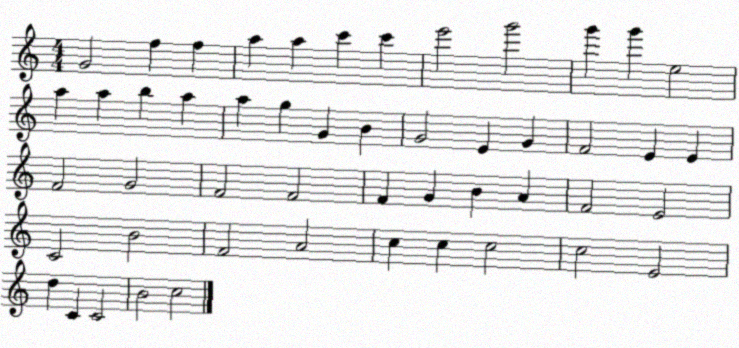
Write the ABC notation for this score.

X:1
T:
M:4/4
L:1/8
K:C
G4 f2 f2 | a2 a2 c'2 c'2 | e'4 g'4 | g'2 g'2 e4 |
a2 a2 b2 a2 | a2 g2 G2 B2 | G4 E2 G2 | F4 E2 E2 |
F4 G4 | F4 F4 | F2 G2 B2 A2 | F4 E4 |
C4 B4 | F4 A4 | c2 c2 c4 | c4 E4 |
d2 C2 C4 | B4 c4 |]